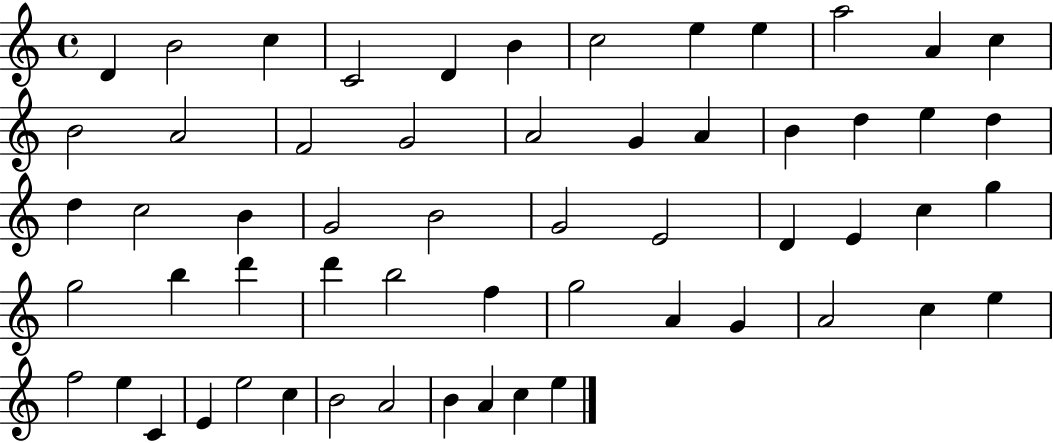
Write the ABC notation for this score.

X:1
T:
M:C
L:1/8
K:C
D2 B4 c2 | C4 D2 B2 | c4 e2 e2 | a4 A2 c2 |
B4 A4 | F4 G4 | A4 G2 A2 | B2 d2 e2 d2 |
d2 c4 B2 | G4 B4 | G4 E4 | D2 E2 c2 g2 |
g4 b2 d'2 | d'2 b4 f2 | g4 A2 G2 | A4 c2 e2 |
f4 e2 C2 | E2 e4 c2 | B4 A4 | B2 A2 c2 e2 |]